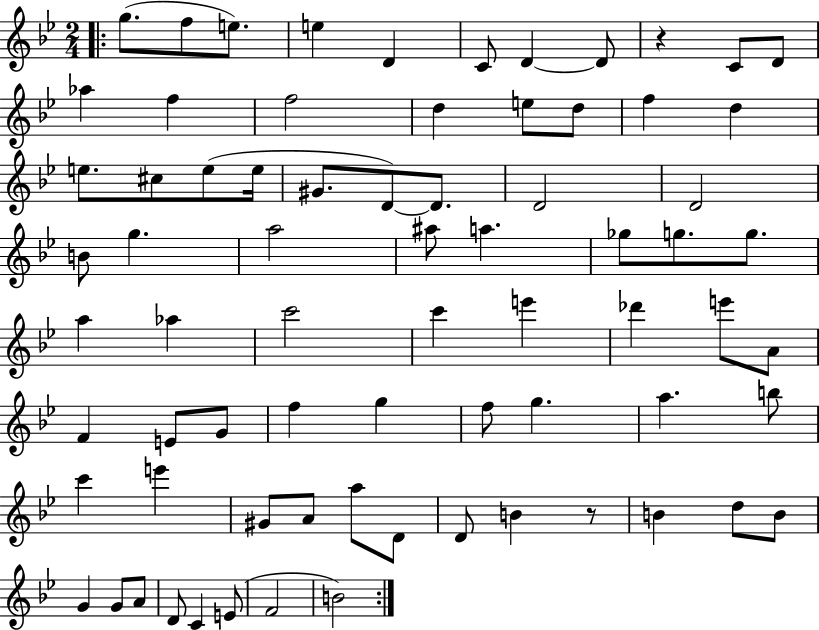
{
  \clef treble
  \numericTimeSignature
  \time 2/4
  \key bes \major
  \repeat volta 2 { \bar ".|:" g''8.( f''8 e''8.) | e''4 d'4 | c'8 d'4~ d'8 | r4 c'8 d'8 | \break aes''4 f''4 | f''2 | d''4 e''8 d''8 | f''4 d''4 | \break e''8. cis''8 e''8( e''16 | gis'8. d'8~) d'8. | d'2 | d'2 | \break b'8 g''4. | a''2 | ais''8 a''4. | ges''8 g''8. g''8. | \break a''4 aes''4 | c'''2 | c'''4 e'''4 | des'''4 e'''8 a'8 | \break f'4 e'8 g'8 | f''4 g''4 | f''8 g''4. | a''4. b''8 | \break c'''4 e'''4 | gis'8 a'8 a''8 d'8 | d'8 b'4 r8 | b'4 d''8 b'8 | \break g'4 g'8 a'8 | d'8 c'4 e'8( | f'2 | b'2) | \break }
}